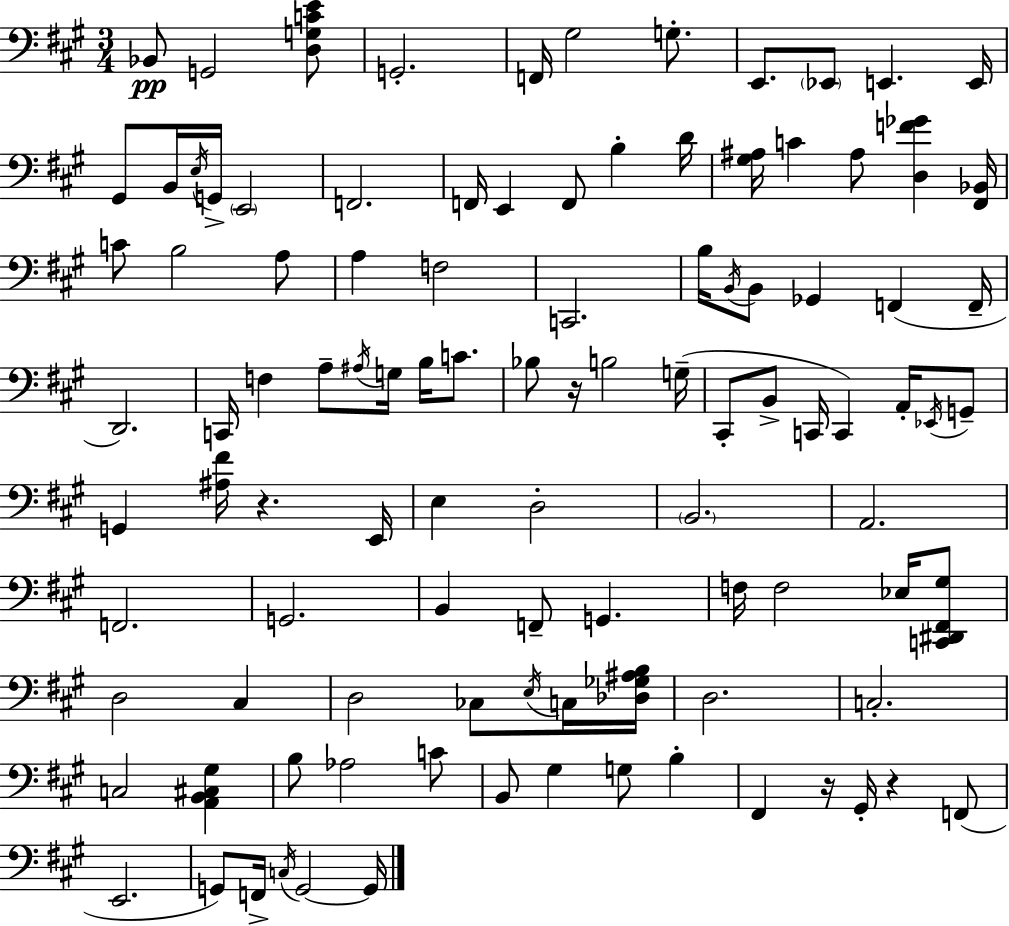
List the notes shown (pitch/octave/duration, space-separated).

Bb2/e G2/h [D3,G3,C4,E4]/e G2/h. F2/s G#3/h G3/e. E2/e. Eb2/e E2/q. E2/s G#2/e B2/s {E3/s} G2/s E2/h F2/h. F2/s E2/q F2/e B3/q D4/s [G#3,A#3]/s C4/q A#3/e [D3,F4,Gb4]/q [F#2,Bb2]/s C4/e B3/h A3/e A3/q F3/h C2/h. B3/s {B2/s} B2/e Gb2/q F2/q F2/s D2/h. C2/s F3/q A3/e {A#3/s} G3/s B3/s C4/e. Bb3/e R/s B3/h G3/s C#2/e B2/e C2/s C2/q A2/s {Eb2/s} G2/e G2/q [A#3,F#4]/s R/q. E2/s E3/q D3/h B2/h. A2/h. F2/h. G2/h. B2/q F2/e G2/q. F3/s F3/h Eb3/s [C2,D#2,F#2,G#3]/e D3/h C#3/q D3/h Cb3/e {E3/s} C3/s [Db3,Gb3,A#3,B3]/s D3/h. C3/h. C3/h [A2,B2,C#3,G#3]/q B3/e Ab3/h C4/e B2/e G#3/q G3/e B3/q F#2/q R/s G#2/s R/q F2/e E2/h. G2/e F2/s {C3/s} G2/h G2/s